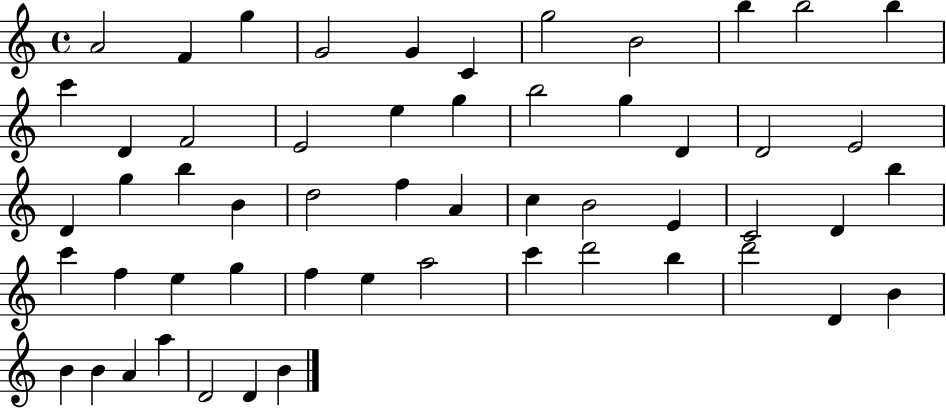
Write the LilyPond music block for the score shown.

{
  \clef treble
  \time 4/4
  \defaultTimeSignature
  \key c \major
  a'2 f'4 g''4 | g'2 g'4 c'4 | g''2 b'2 | b''4 b''2 b''4 | \break c'''4 d'4 f'2 | e'2 e''4 g''4 | b''2 g''4 d'4 | d'2 e'2 | \break d'4 g''4 b''4 b'4 | d''2 f''4 a'4 | c''4 b'2 e'4 | c'2 d'4 b''4 | \break c'''4 f''4 e''4 g''4 | f''4 e''4 a''2 | c'''4 d'''2 b''4 | d'''2 d'4 b'4 | \break b'4 b'4 a'4 a''4 | d'2 d'4 b'4 | \bar "|."
}